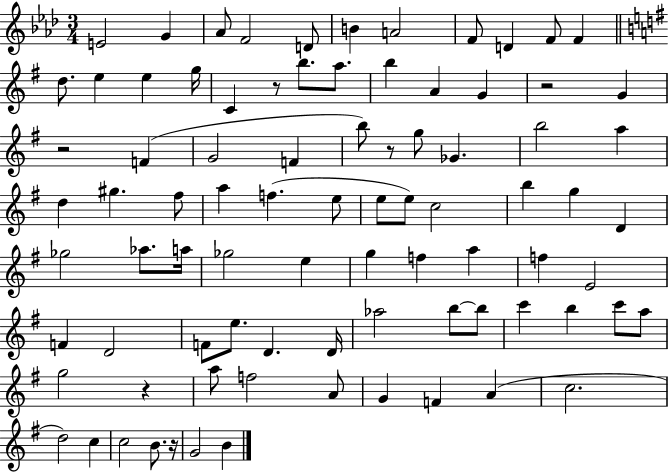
{
  \clef treble
  \numericTimeSignature
  \time 3/4
  \key aes \major
  e'2 g'4 | aes'8 f'2 d'8 | b'4 a'2 | f'8 d'4 f'8 f'4 | \break \bar "||" \break \key g \major d''8. e''4 e''4 g''16 | c'4 r8 b''8. a''8. | b''4 a'4 g'4 | r2 g'4 | \break r2 f'4( | g'2 f'4 | b''8) r8 g''8 ges'4. | b''2 a''4 | \break d''4 gis''4. fis''8 | a''4 f''4.( e''8 | e''8 e''8) c''2 | b''4 g''4 d'4 | \break ges''2 aes''8. a''16 | ges''2 e''4 | g''4 f''4 a''4 | f''4 e'2 | \break f'4 d'2 | f'8 e''8. d'4. d'16 | aes''2 b''8~ b''8 | c'''4 b''4 c'''8 a''8 | \break g''2 r4 | a''8 f''2 a'8 | g'4 f'4 a'4( | c''2. | \break d''2) c''4 | c''2 b'8. r16 | g'2 b'4 | \bar "|."
}